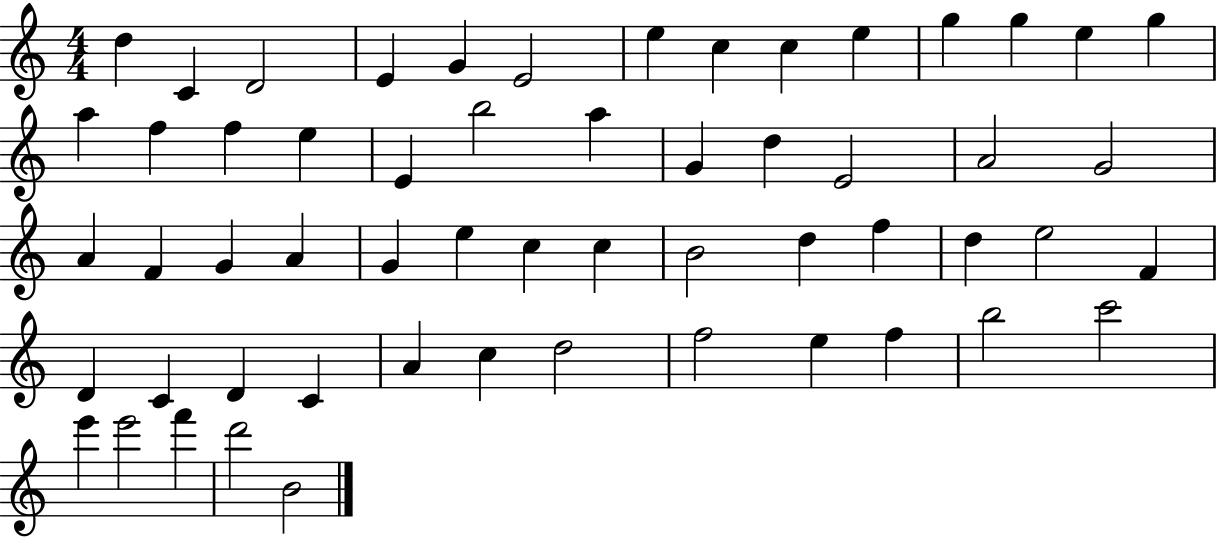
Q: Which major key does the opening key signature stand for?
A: C major